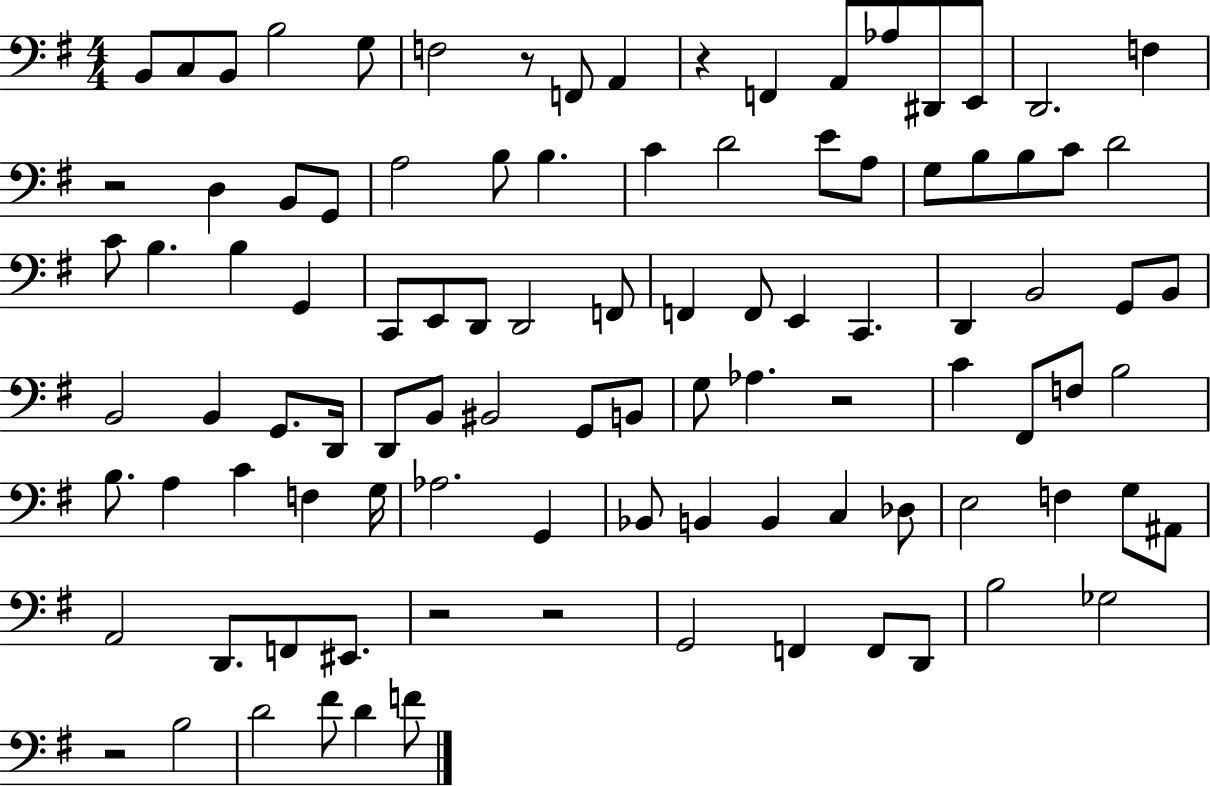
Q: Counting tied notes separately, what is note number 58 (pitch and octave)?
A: Ab3